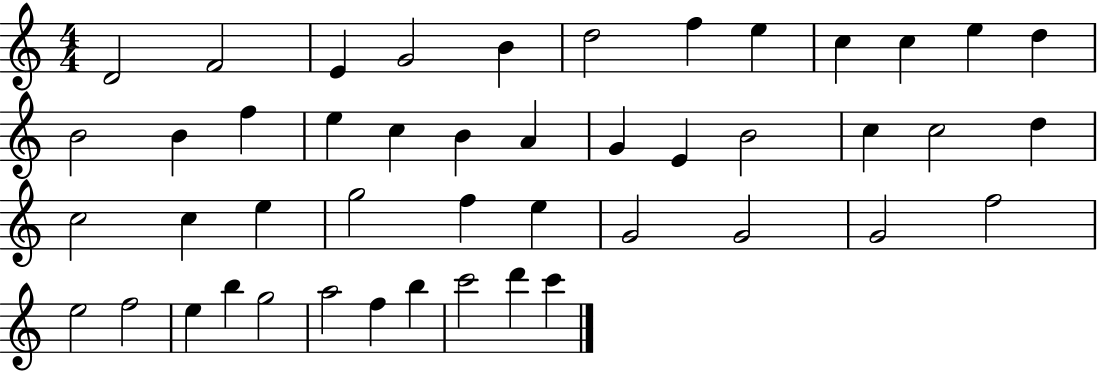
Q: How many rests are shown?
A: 0